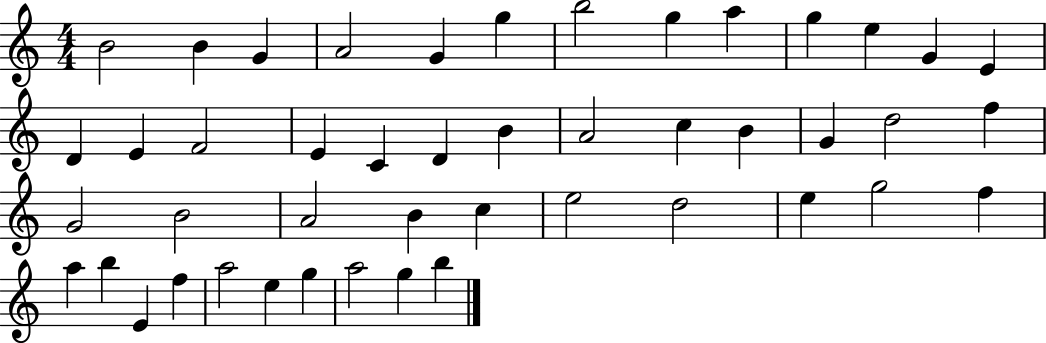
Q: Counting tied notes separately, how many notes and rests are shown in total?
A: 46